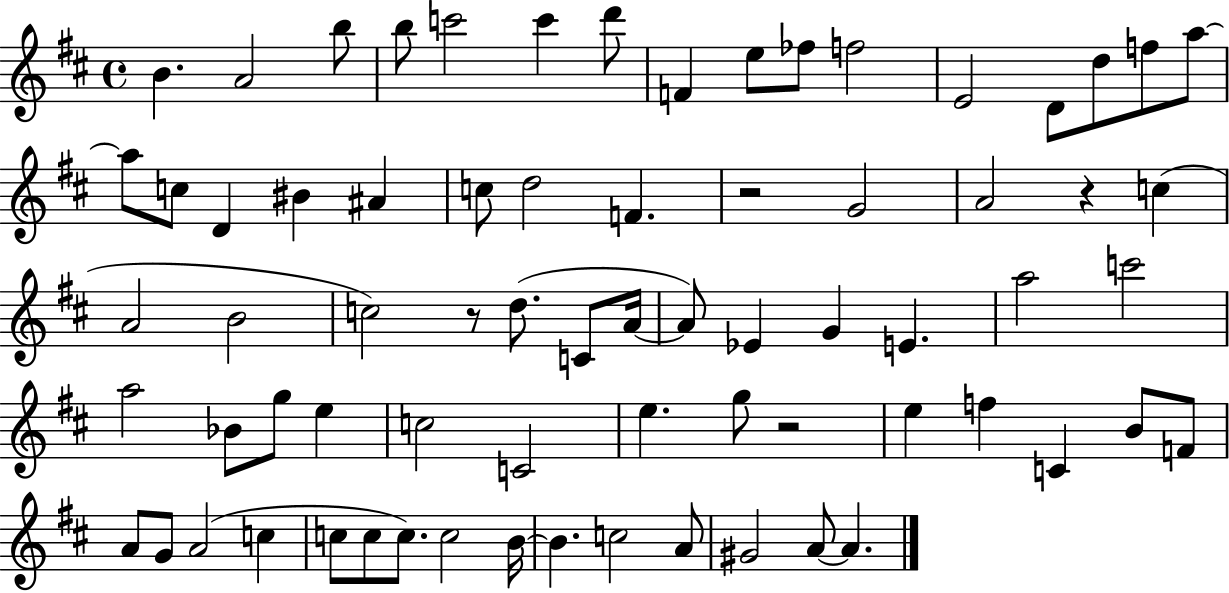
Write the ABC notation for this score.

X:1
T:
M:C
L:1/8
K:D
B3 A4 b | b =c'4 =c'2 d' | =F2 e _f =f4 | E4 D d =f a- |
a =c D2 ^B2 ^A2 | =c d4 =F3 | z4 G4 | A4 z2 (=c2 |
A4 B4 | =c4) z (d3/2 =C A/2- | A) _E2 G2 =E3 | a4 =c'4 |
a4 _B g e2 | =c4 =C4 | e3 g z4 | e2 =f2 =C2 B =F |
A G (A4 =c2 | =c =c =c3/2) =c4 B/2- | B3 =c4 A | ^G4 A- A3 |]